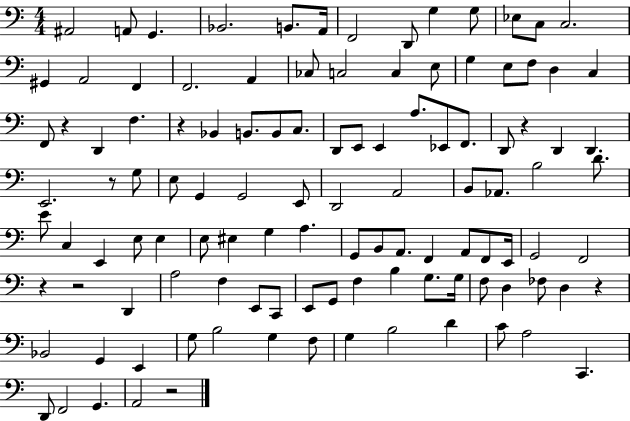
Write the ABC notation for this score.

X:1
T:
M:4/4
L:1/8
K:C clef=bass
^A,,4 =A,, G,,3 | _B,,6 =B,,3/2 A,,/2 | F,,4 D,, G,2 G, | _E, C, C,6 |
^G,,2 A,,4 F,,2 | F,,6 A,,2 | _C, =C,4 =C,2 E, | G,2 E, F, D,2 C,2 |
F,, z2 D,,2 F,3 | z2 _B,,2 =B,,3/2 =B,, C,3/2 | D,, E,, E,,2 A,3/2 _E,, F,,3/2 | D,, z2 D,,2 D,,3 |
E,,6 z G, | E, G,,2 G,,4 E,, | D,,4 A,,4 | B,, _A,,3/2 B,4 D3/2 |
E C,2 E,,2 E, E,2 | E, ^E,2 G,2 A,3 | G,, B,, A,,3/2 F,,2 A,, F,, E,,/2 | G,,4 F,,4 |
z2 z4 D,,2 | A,4 F,2 E,, C,, | E,, G,, F,2 B,2 G,3/2 G,/2 | F, D,2 _F, D,2 z2 |
_B,,4 G,,2 E,,2 | G, B,4 G,2 F, | G,2 B,4 D2 | C A,4 C,,3 |
D,, F,,4 G,,3 | A,,4 z4 |]